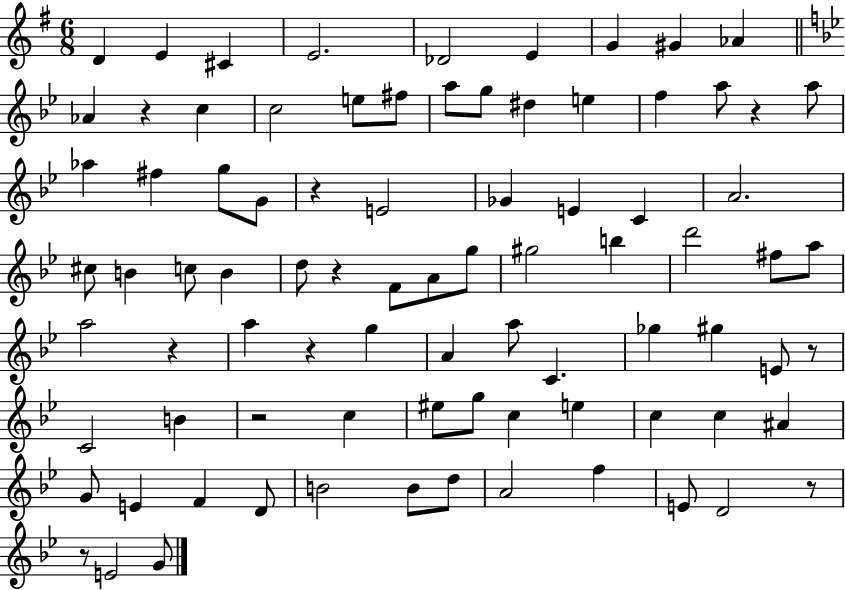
D4/q E4/q C#4/q E4/h. Db4/h E4/q G4/q G#4/q Ab4/q Ab4/q R/q C5/q C5/h E5/e F#5/e A5/e G5/e D#5/q E5/q F5/q A5/e R/q A5/e Ab5/q F#5/q G5/e G4/e R/q E4/h Gb4/q E4/q C4/q A4/h. C#5/e B4/q C5/e B4/q D5/e R/q F4/e A4/e G5/e G#5/h B5/q D6/h F#5/e A5/e A5/h R/q A5/q R/q G5/q A4/q A5/e C4/q. Gb5/q G#5/q E4/e R/e C4/h B4/q R/h C5/q E#5/e G5/e C5/q E5/q C5/q C5/q A#4/q G4/e E4/q F4/q D4/e B4/h B4/e D5/e A4/h F5/q E4/e D4/h R/e R/e E4/h G4/e